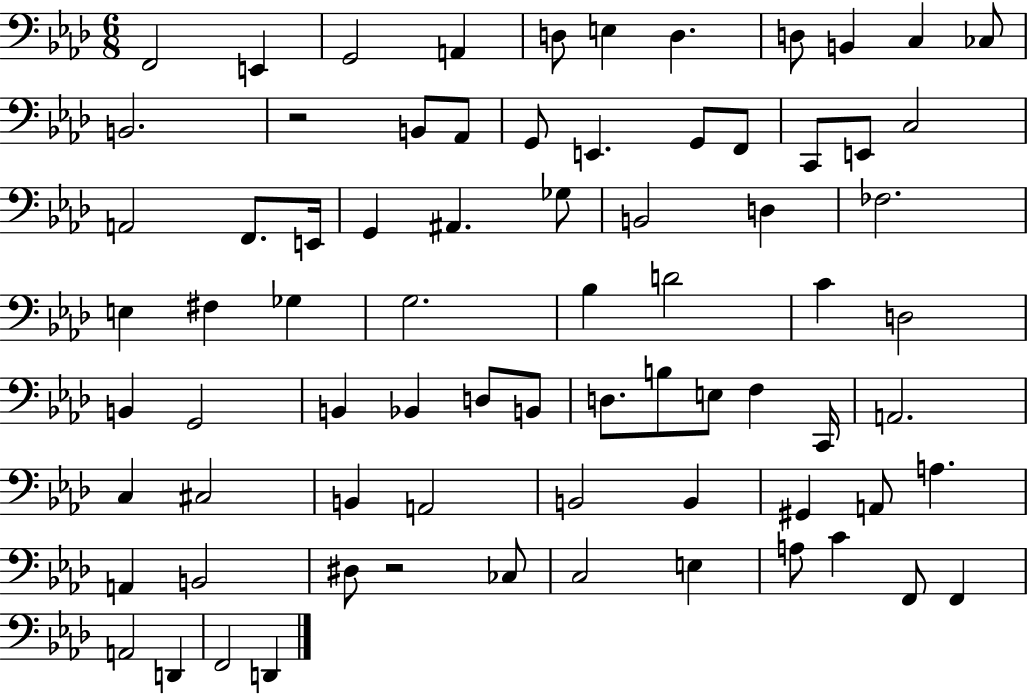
{
  \clef bass
  \numericTimeSignature
  \time 6/8
  \key aes \major
  f,2 e,4 | g,2 a,4 | d8 e4 d4. | d8 b,4 c4 ces8 | \break b,2. | r2 b,8 aes,8 | g,8 e,4. g,8 f,8 | c,8 e,8 c2 | \break a,2 f,8. e,16 | g,4 ais,4. ges8 | b,2 d4 | fes2. | \break e4 fis4 ges4 | g2. | bes4 d'2 | c'4 d2 | \break b,4 g,2 | b,4 bes,4 d8 b,8 | d8. b8 e8 f4 c,16 | a,2. | \break c4 cis2 | b,4 a,2 | b,2 b,4 | gis,4 a,8 a4. | \break a,4 b,2 | dis8 r2 ces8 | c2 e4 | a8 c'4 f,8 f,4 | \break a,2 d,4 | f,2 d,4 | \bar "|."
}